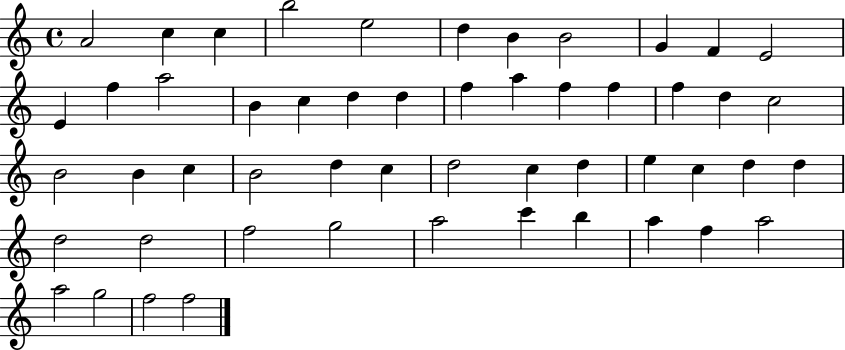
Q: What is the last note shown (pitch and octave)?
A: F5